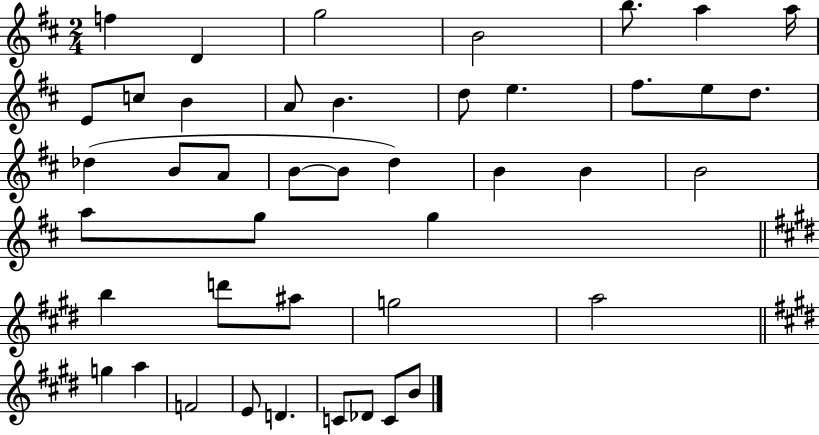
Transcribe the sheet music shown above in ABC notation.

X:1
T:
M:2/4
L:1/8
K:D
=f2 D2 | g4 | B4 | b3/2 a2 a/2 |
E =c B2 | A B3 | d e3 | f3/2 e d3/2 |
(_d2 B A | B- B d2) | B2 B2 | B4 |
a g g2 ||
K:E
b2 =d' ^a | =g4 | a4 ||
K:E
=g2 a2 | =F4 | E =D3 | =C _D =C B |]